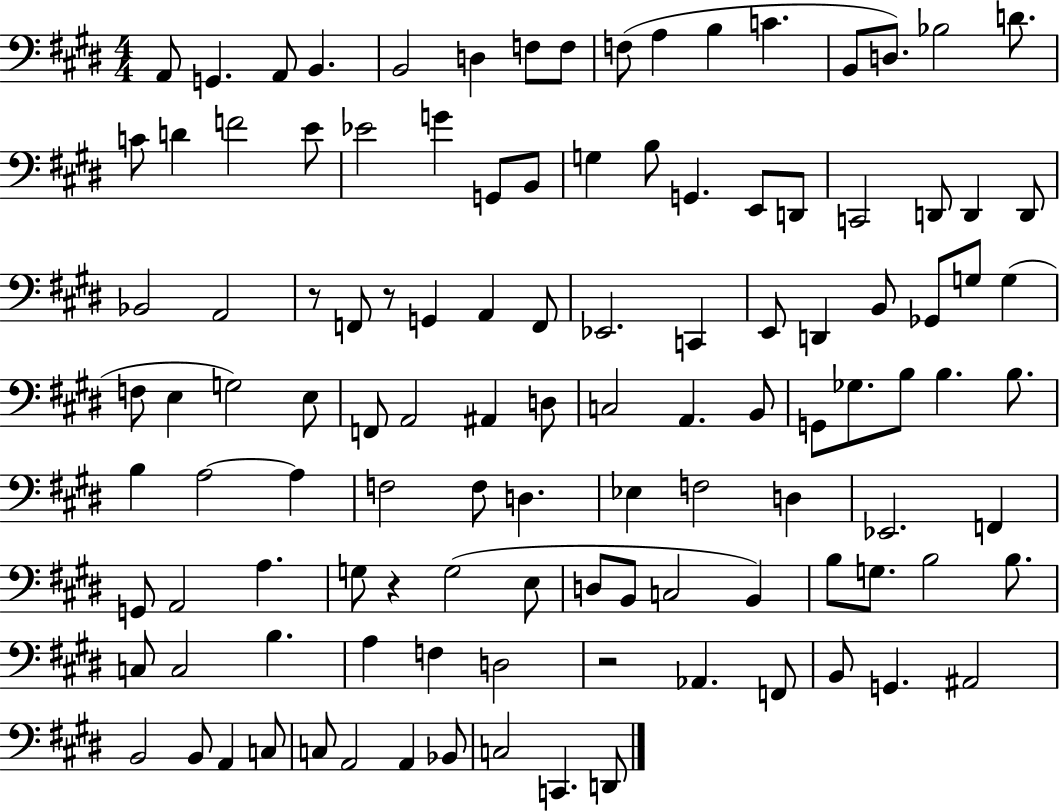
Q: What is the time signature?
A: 4/4